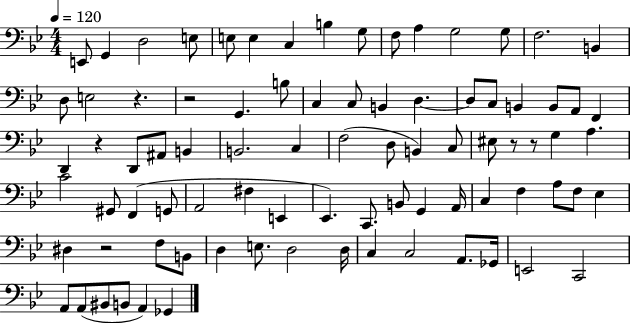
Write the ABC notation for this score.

X:1
T:
M:4/4
L:1/8
Q:1/4=120
K:Bb clef=bass
=E,, G,,2 D,4 =E, | =E, =E,2 C,2 =B,2 G, | F, A,2 G,4 G, | F,6 =B,,2 |
D, =E,4 z3 | z4 G,,3 =B, | C,2 C, =B,,2 D,3- | D, C, =B,,2 =B,, A,, F,,2 |
D,,2 z2 D,, ^A,, =B,,2 | =B,,6 C,2 | (F,4 D, =B,,2) C, | ^E, z z G,2 A,3 |
C4 ^G,, (F,,2 =G,, | A,,4 ^F,2 =E,,2 | E,,3) C,,3/2 =B,, G,,2 A,,/2 | C,2 F,2 A, F, E,2 |
^D,2 z4 F, =B,, | D,2 =E,3/2 D,4 D,/2 | C,2 C,4 A,,3/2 _G,,/2 | =E,,4 C,,4 |
A,, (A,, ^B,, =B,, A,,2) _G,,2 |]